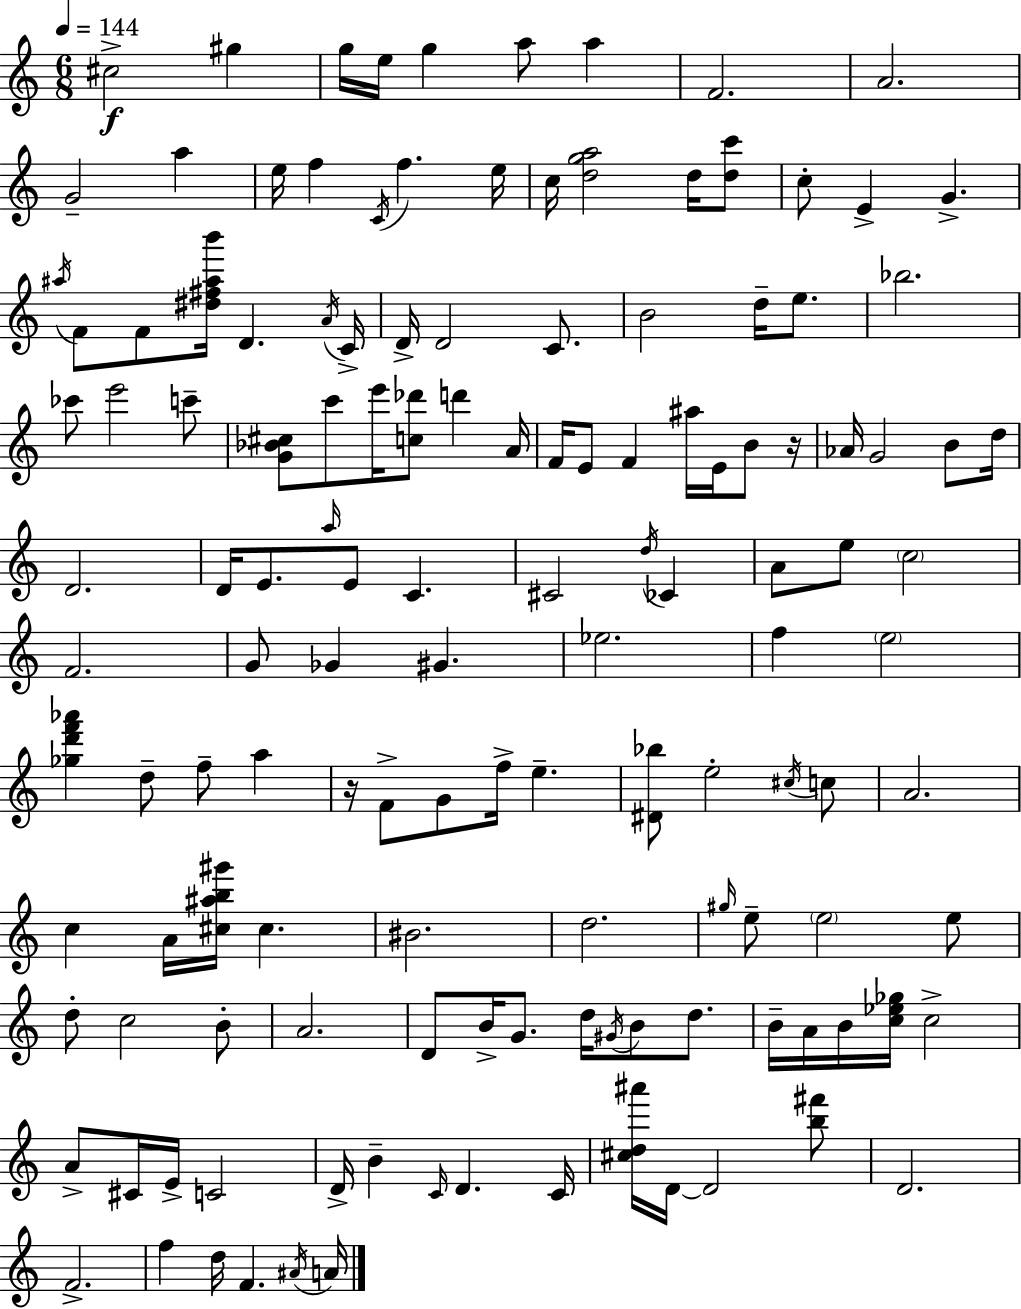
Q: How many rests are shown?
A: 2